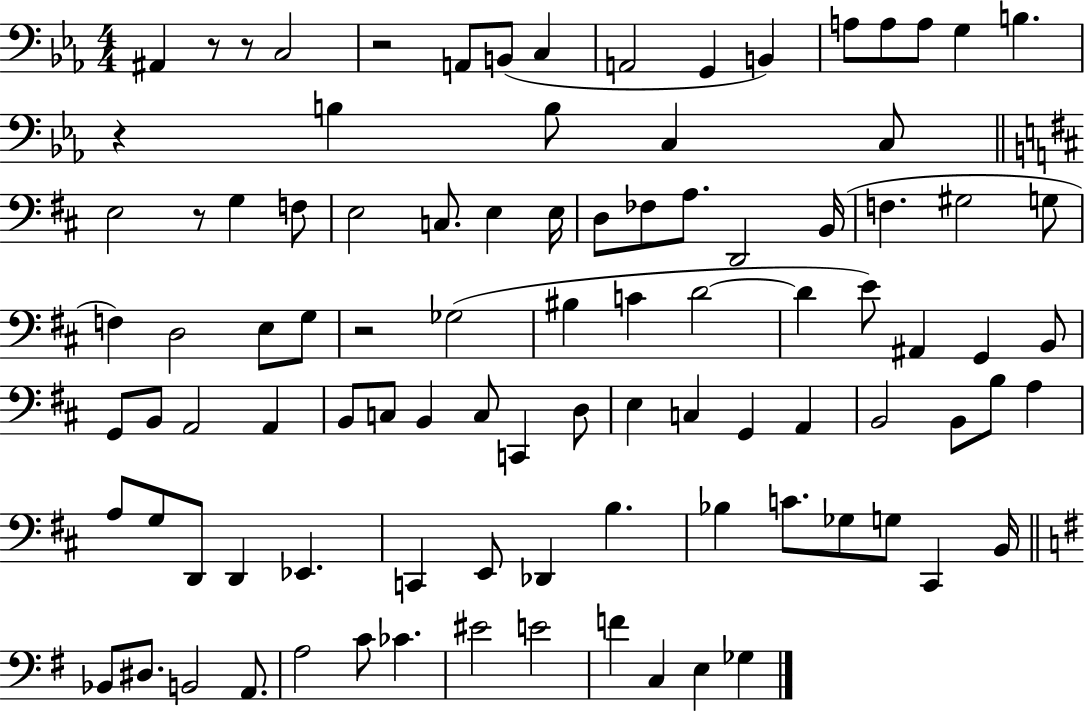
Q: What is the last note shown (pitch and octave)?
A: Gb3